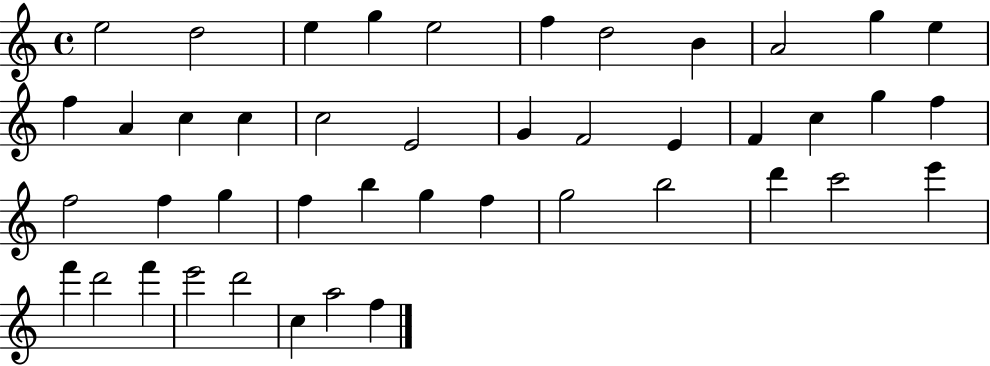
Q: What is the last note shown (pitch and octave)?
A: F5